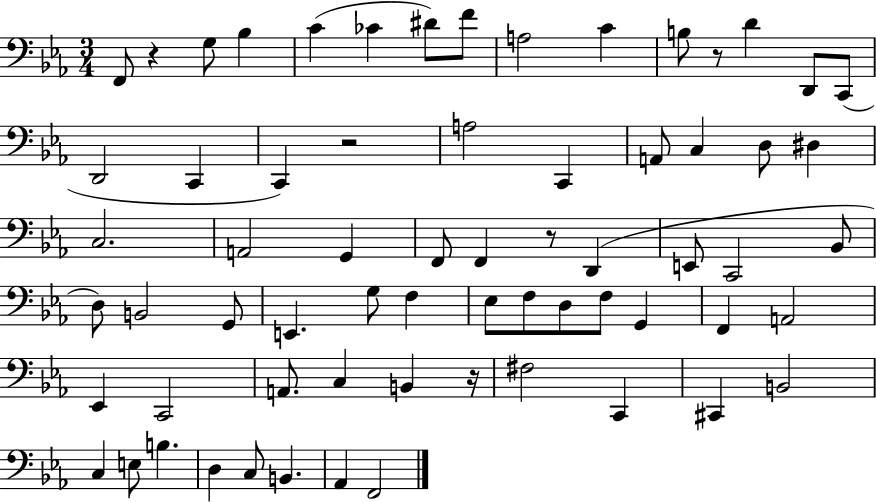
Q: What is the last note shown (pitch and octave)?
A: F2